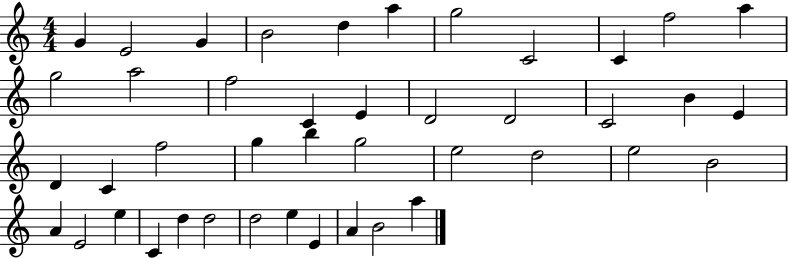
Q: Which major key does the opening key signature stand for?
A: C major